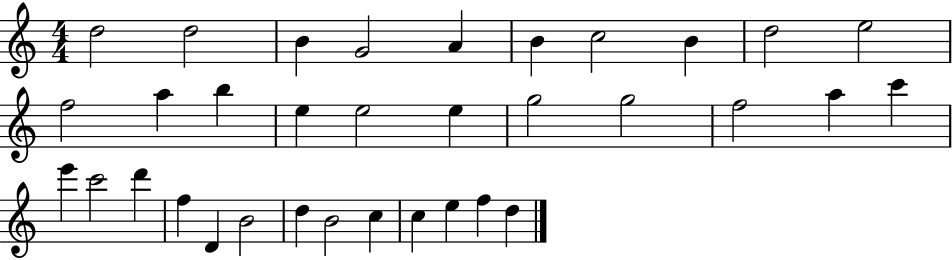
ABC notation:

X:1
T:
M:4/4
L:1/8
K:C
d4 d4 | B2 G4 A2 | B2 c4 B2 | d4 e4 |
f4 a2 b2 | e2 e4 e2 | g4 g4 | f4 a2 c'2 |
e'2 c'4 d'2 | f2 D2 B4 | d2 B4 c2 | c2 e2 f2 d2 |]